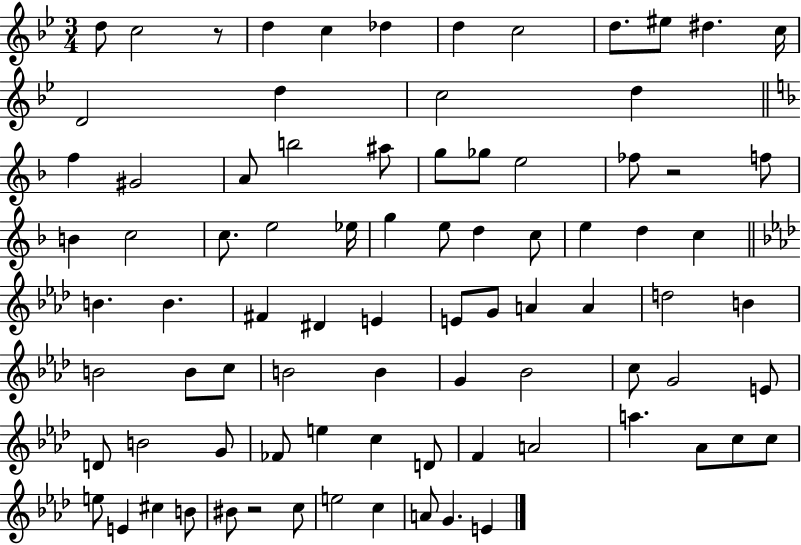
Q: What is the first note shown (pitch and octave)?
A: D5